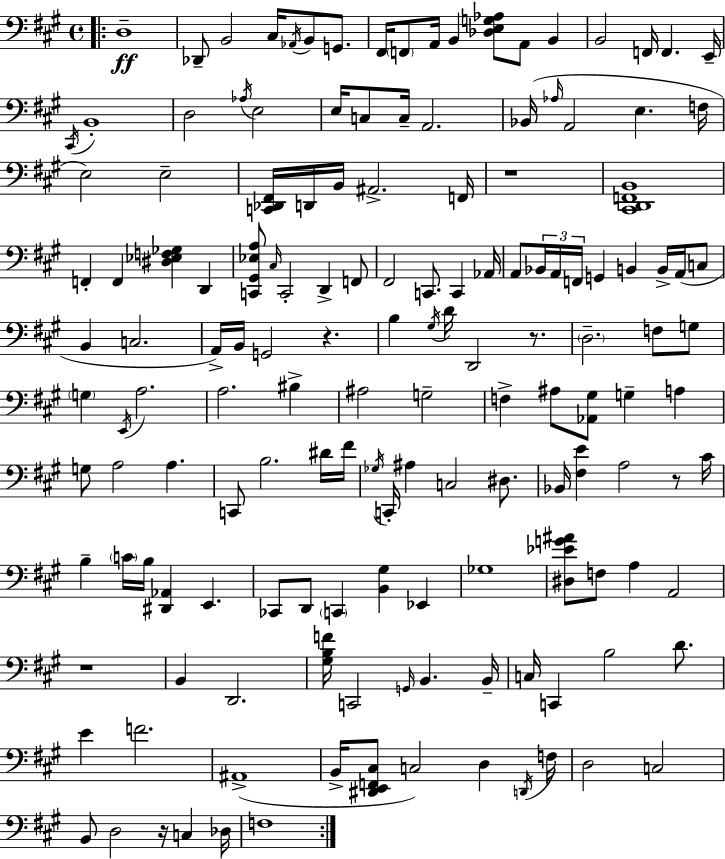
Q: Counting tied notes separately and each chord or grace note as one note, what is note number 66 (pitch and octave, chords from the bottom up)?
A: B2